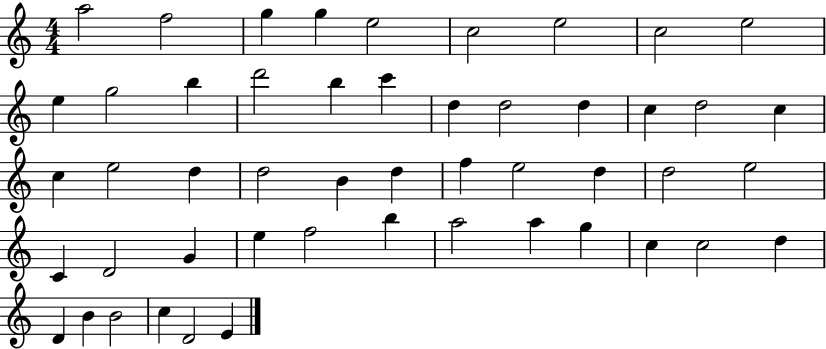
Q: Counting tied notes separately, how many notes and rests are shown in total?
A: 50